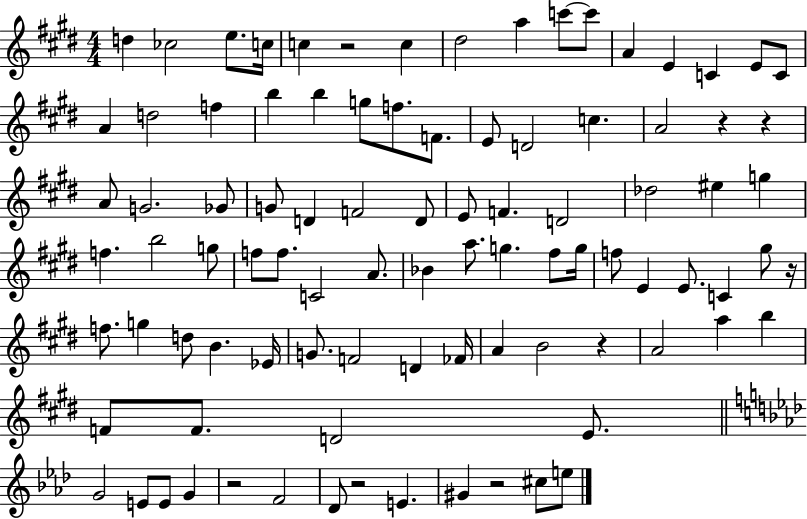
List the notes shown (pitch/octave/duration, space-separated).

D5/q Cb5/h E5/e. C5/s C5/q R/h C5/q D#5/h A5/q C6/e C6/e A4/q E4/q C4/q E4/e C4/e A4/q D5/h F5/q B5/q B5/q G5/e F5/e. F4/e. E4/e D4/h C5/q. A4/h R/q R/q A4/e G4/h. Gb4/e G4/e D4/q F4/h D4/e E4/e F4/q. D4/h Db5/h E#5/q G5/q F5/q. B5/h G5/e F5/e F5/e. C4/h A4/e. Bb4/q A5/e. G5/q. F#5/e G5/s F5/e E4/q E4/e. C4/q G#5/e R/s F5/e. G5/q D5/e B4/q. Eb4/s G4/e. F4/h D4/q Fb4/s A4/q B4/h R/q A4/h A5/q B5/q F4/e F4/e. D4/h E4/e. G4/h E4/e E4/e G4/q R/h F4/h Db4/e R/h E4/q. G#4/q R/h C#5/e E5/e